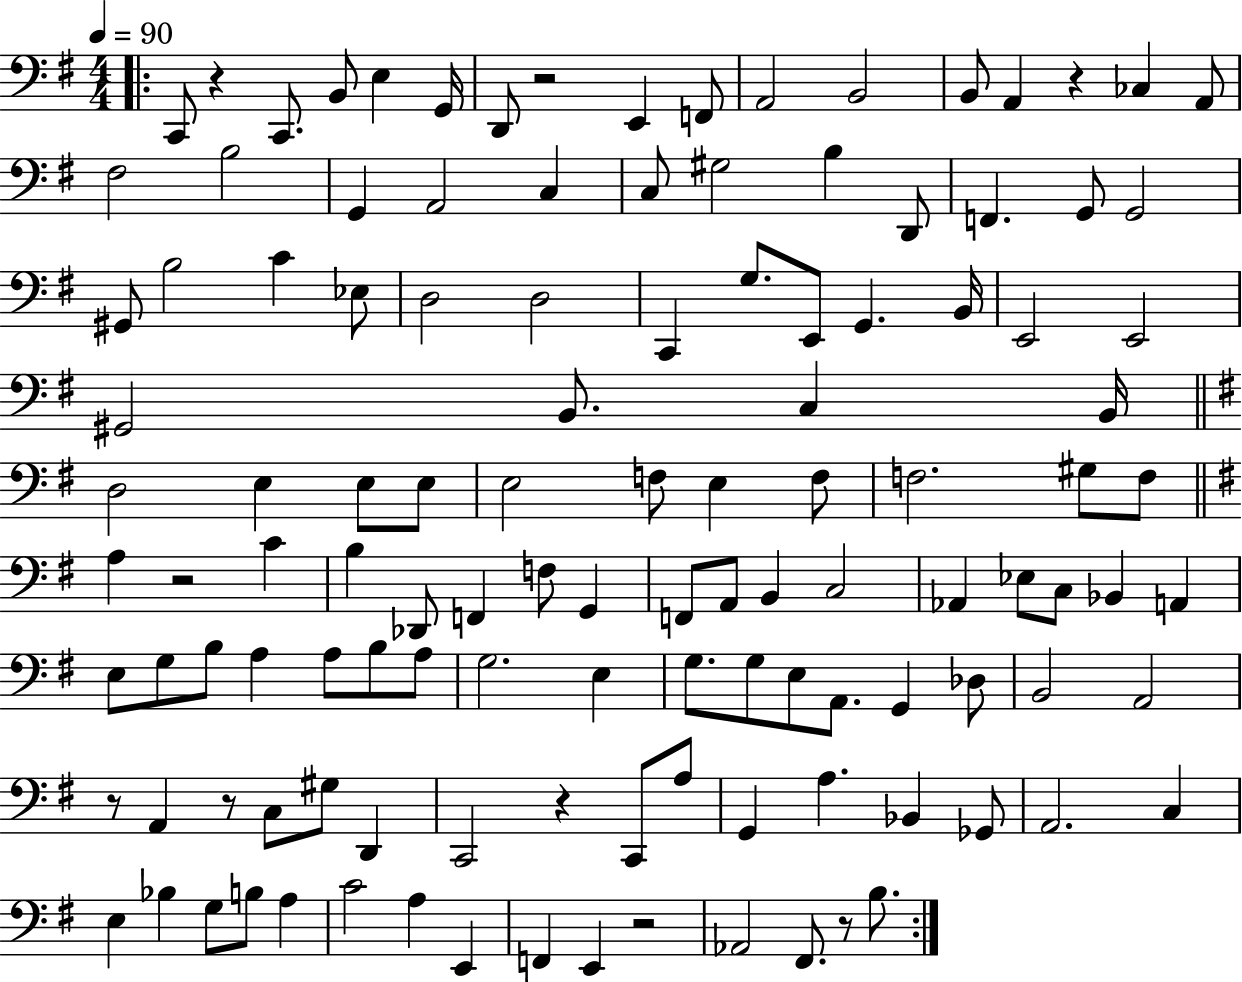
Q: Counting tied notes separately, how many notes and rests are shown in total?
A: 122